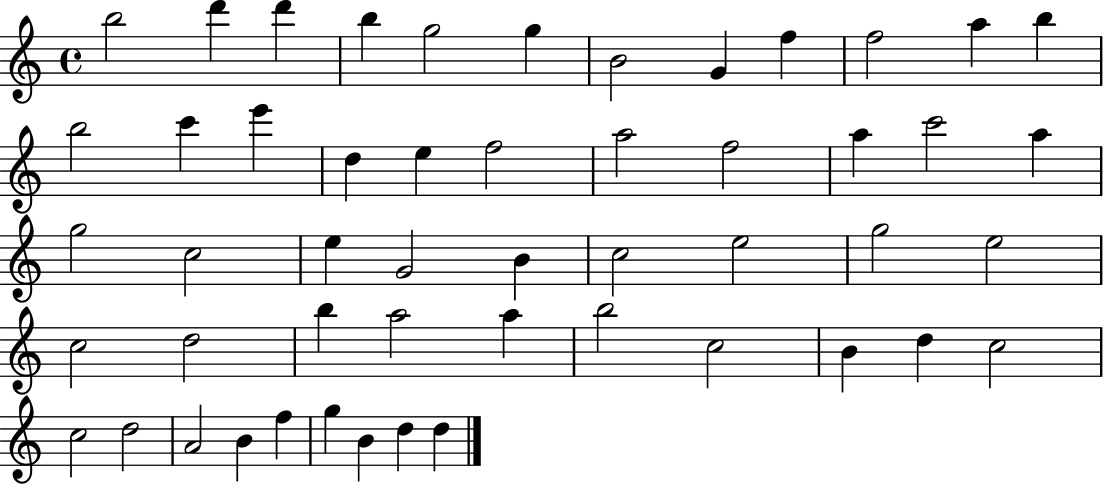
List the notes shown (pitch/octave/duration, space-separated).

B5/h D6/q D6/q B5/q G5/h G5/q B4/h G4/q F5/q F5/h A5/q B5/q B5/h C6/q E6/q D5/q E5/q F5/h A5/h F5/h A5/q C6/h A5/q G5/h C5/h E5/q G4/h B4/q C5/h E5/h G5/h E5/h C5/h D5/h B5/q A5/h A5/q B5/h C5/h B4/q D5/q C5/h C5/h D5/h A4/h B4/q F5/q G5/q B4/q D5/q D5/q